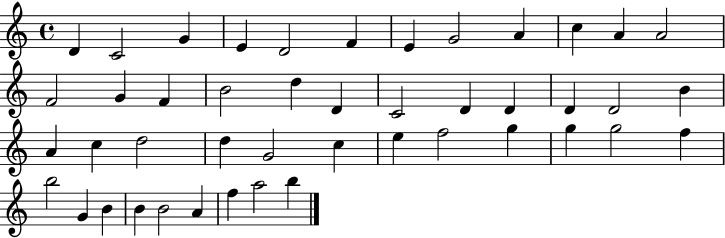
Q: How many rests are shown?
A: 0